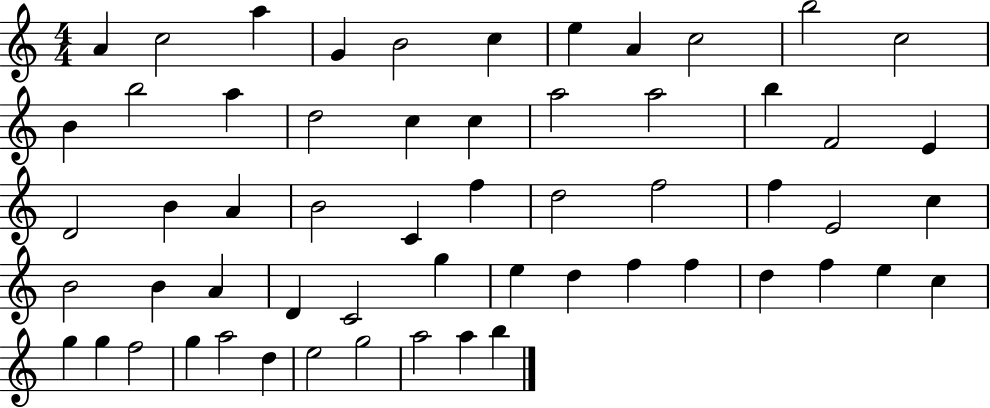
A4/q C5/h A5/q G4/q B4/h C5/q E5/q A4/q C5/h B5/h C5/h B4/q B5/h A5/q D5/h C5/q C5/q A5/h A5/h B5/q F4/h E4/q D4/h B4/q A4/q B4/h C4/q F5/q D5/h F5/h F5/q E4/h C5/q B4/h B4/q A4/q D4/q C4/h G5/q E5/q D5/q F5/q F5/q D5/q F5/q E5/q C5/q G5/q G5/q F5/h G5/q A5/h D5/q E5/h G5/h A5/h A5/q B5/q